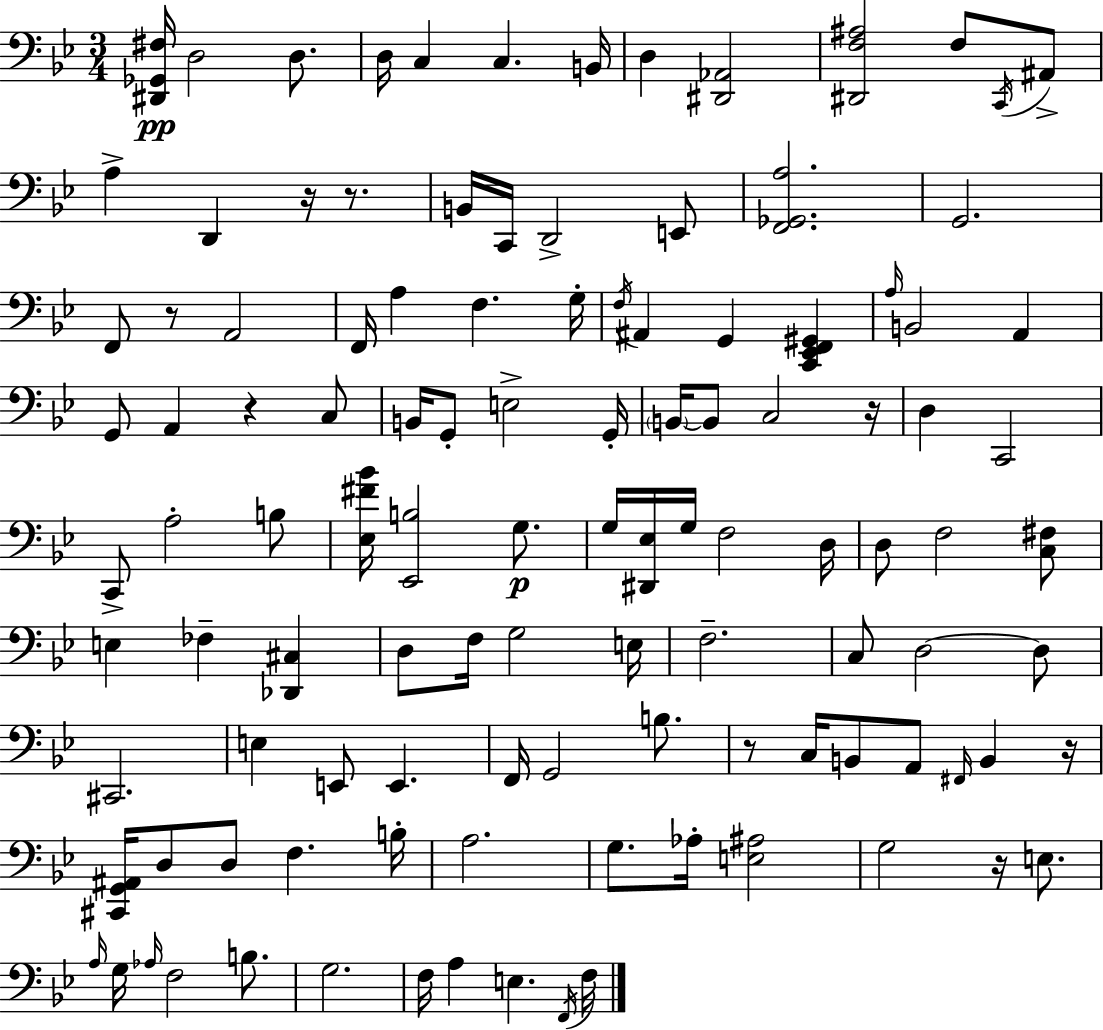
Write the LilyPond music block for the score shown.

{
  \clef bass
  \numericTimeSignature
  \time 3/4
  \key bes \major
  <dis, ges, fis>16\pp d2 d8. | d16 c4 c4. b,16 | d4 <dis, aes,>2 | <dis, f ais>2 f8 \acciaccatura { c,16 } ais,8-> | \break a4-> d,4 r16 r8. | b,16 c,16 d,2-> e,8 | <f, ges, a>2. | g,2. | \break f,8 r8 a,2 | f,16 a4 f4. g16-. | \acciaccatura { f16 } ais,4 g,4 <c, ees, f, gis,>4 | \grace { a16 } b,2 a,4 | \break g,8 a,4 r4 c8 | b,16 g,8-. e2-> g,16-. | \parenthesize b,16~ b,8 c2 r16 | d4 c,2 | \break c,8-> a2-. b8 | <ees fis' bes'>16 <ees, b>2 g8.\p | g16 <dis, ees>16 g16 f2 d16 | d8 f2 <c fis>8 | \break e4 fes4-- <des, cis>4 | d8 f16 g2 e16 | f2.-- | c8 d2~ d8 | \break cis,2. | e4 e,8 e,4. | f,16 g,2 b8. | r8 c16 b,8 a,8 \grace { fis,16 } b,4 r16 | \break <cis, g, ais,>16 d8 d8 f4. b16-. | a2. | g8. aes16-. <e ais>2 | g2 r16 e8. | \break \grace { a16 } g16 \grace { aes16 } f2 b8. | g2. | f16 a4 e4. \acciaccatura { f,16 } f16 | \bar "|."
}